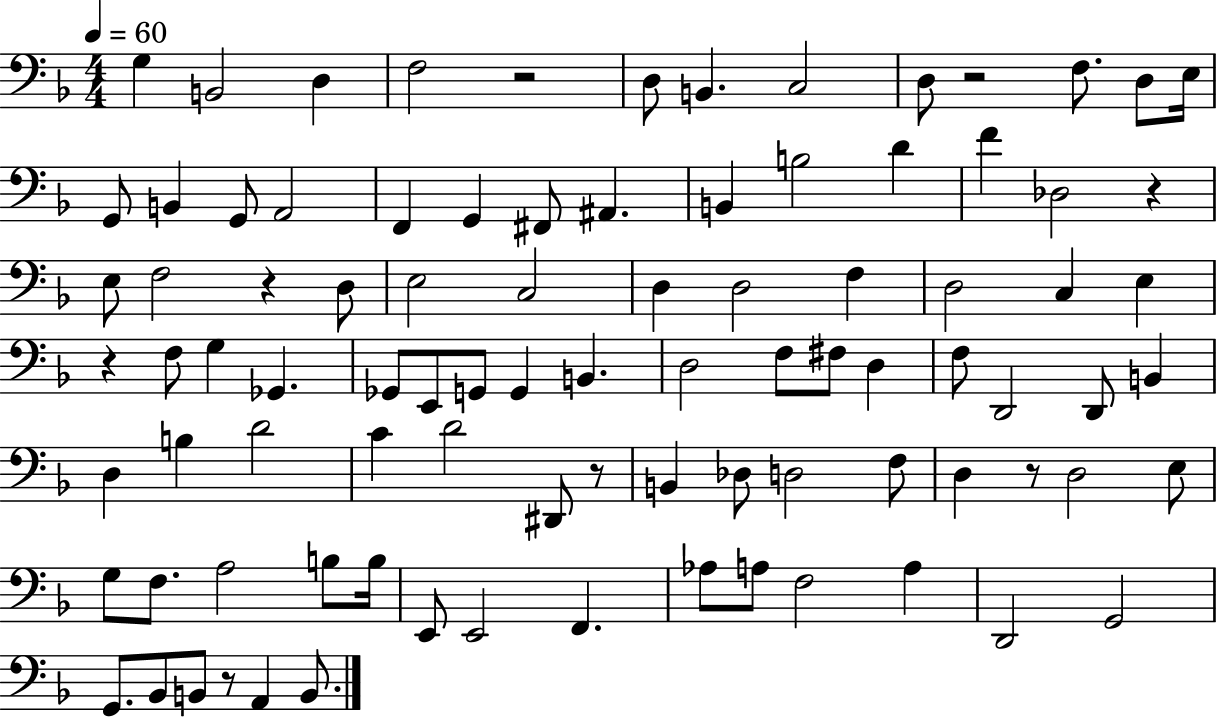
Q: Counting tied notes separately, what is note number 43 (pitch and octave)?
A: B2